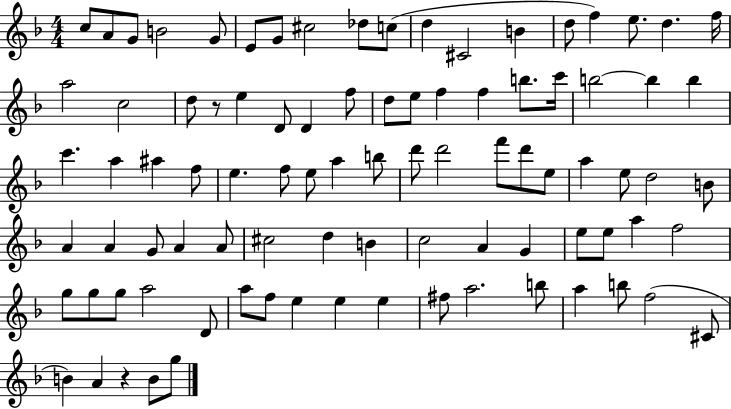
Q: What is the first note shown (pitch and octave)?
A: C5